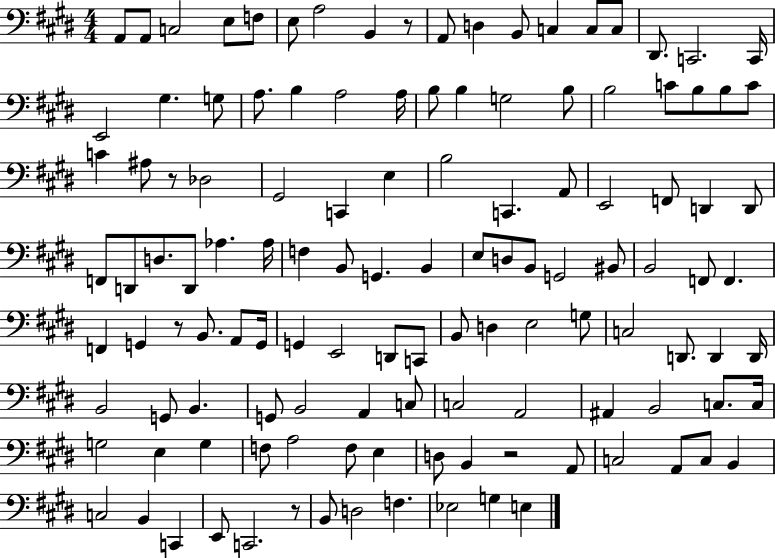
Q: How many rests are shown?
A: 5